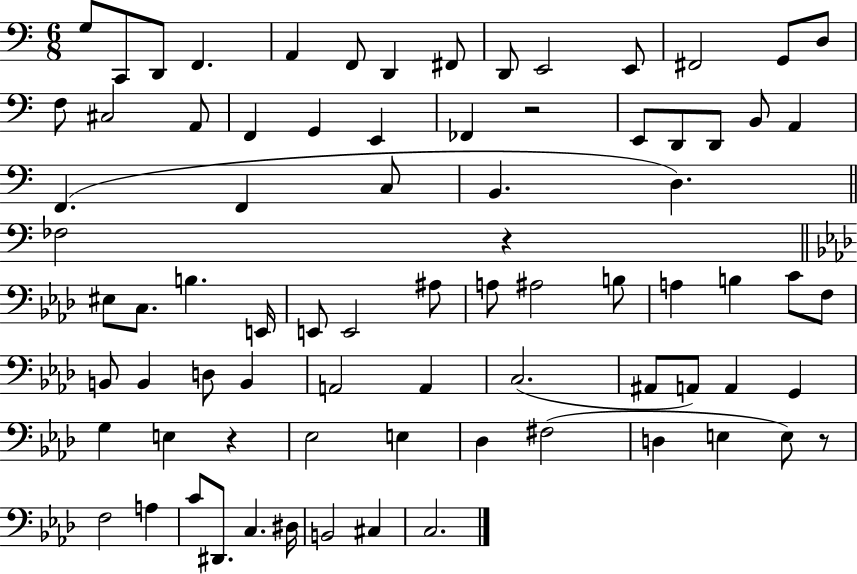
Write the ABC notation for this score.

X:1
T:
M:6/8
L:1/8
K:C clef=bass
G, C,, D,, F,,3 | A,,2 F,, D,,2 ^F,, | D,, E,,4 E,, | ^F,,4 G,, D, |
F, ^C,4 A,, | F,,2 G,,2 E,,2 | _F,,2 z4 | E,, D,, D,, B,, A,,2 |
(F,,3 F,,2 C, | B,,3 D,3) ||
K:C clef=bass
_F,4 z2 ||
K:Ab clef=bass
^E, C,3/2 =B,3 =E,,/2 | =E,, =E,,4 ^A, | =A, ^A,4 =B, | =A,2 =B,2 C F, |
=B,, =B,,2 =D, =B,,2 | =A,,4 =A,,2 | (C,6 | ^A,, =A,,) =A,,2 G,,2 |
G,2 =E,2 z2 | E,4 =E,2 | D,2 (^F,4 | =D,2 =E,2 =E,) z |
F,4 =A,2 | C ^D,,3/2 C,3 ^D,/2 | =B,,4 ^C,2 | C,6 |]